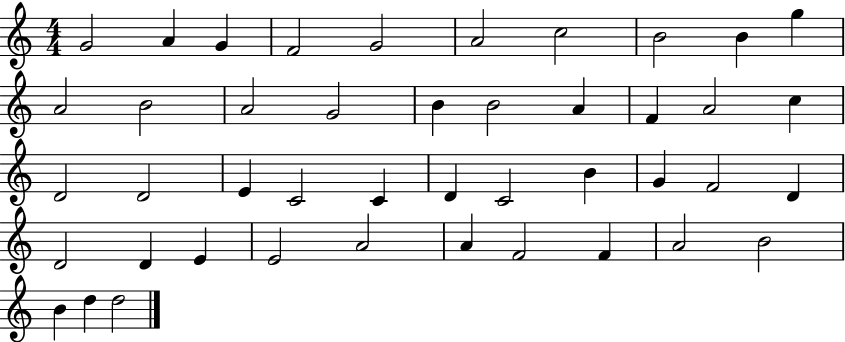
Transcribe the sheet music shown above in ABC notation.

X:1
T:
M:4/4
L:1/8
K:C
G4 A2 G2 | F4 G4 | A4 c4 | B4 B2 g2 |
A4 B4 | A4 G4 | B2 B4 A2 | F2 A4 c2 |
D4 D4 | E2 C4 C2 | D2 C4 B2 | G2 F4 D2 |
D4 D2 E2 | E4 A4 | A2 F4 F2 | A4 B4 |
B2 d2 d4 |]